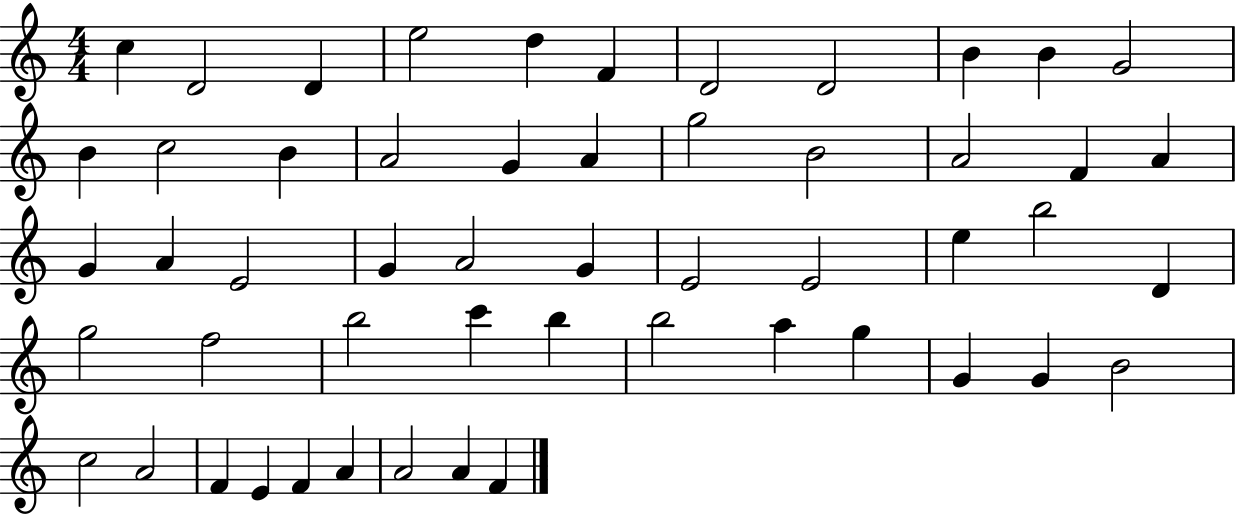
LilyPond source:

{
  \clef treble
  \numericTimeSignature
  \time 4/4
  \key c \major
  c''4 d'2 d'4 | e''2 d''4 f'4 | d'2 d'2 | b'4 b'4 g'2 | \break b'4 c''2 b'4 | a'2 g'4 a'4 | g''2 b'2 | a'2 f'4 a'4 | \break g'4 a'4 e'2 | g'4 a'2 g'4 | e'2 e'2 | e''4 b''2 d'4 | \break g''2 f''2 | b''2 c'''4 b''4 | b''2 a''4 g''4 | g'4 g'4 b'2 | \break c''2 a'2 | f'4 e'4 f'4 a'4 | a'2 a'4 f'4 | \bar "|."
}